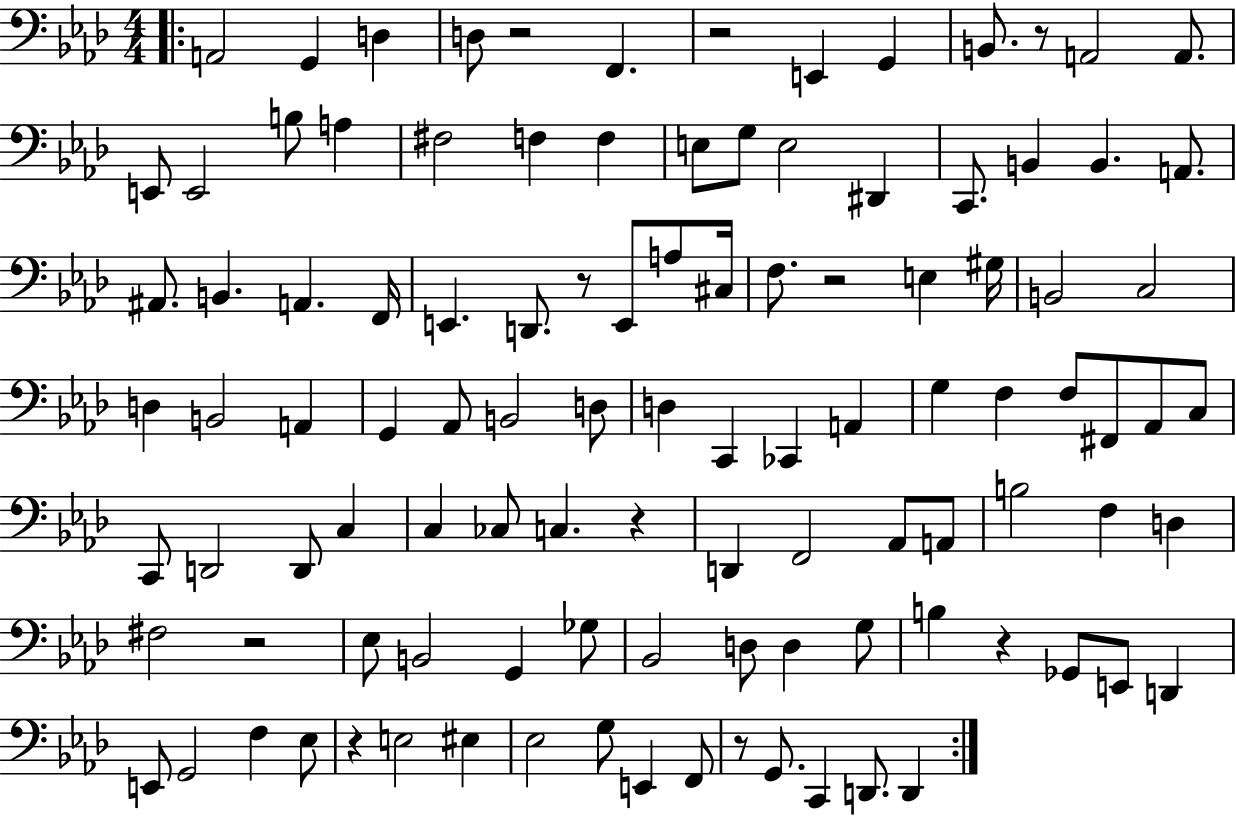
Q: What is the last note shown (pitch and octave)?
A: D2